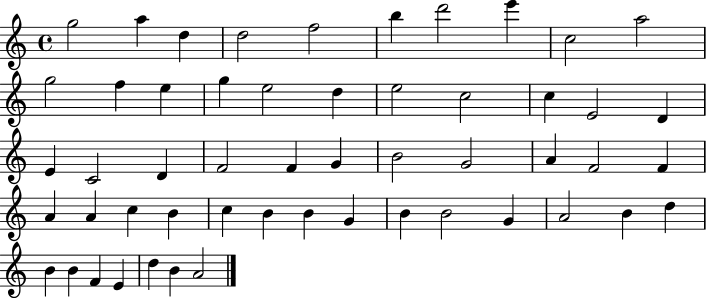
X:1
T:
M:C
L:1/8
K:C
g4 a2 d2 | d4 f4 | b2 d'4 e'2 | c4 a4 |
g4 f2 e2 | g2 e4 d2 | e4 c4 | c2 E4 D2 |
E2 C4 D2 | F4 F2 G2 | B4 G4 | A2 F4 F2 |
A2 A2 c2 B2 | c2 B2 B2 G2 | B2 B4 G2 | A4 B2 d2 |
B2 B2 F2 E2 | d2 B2 A4 |]